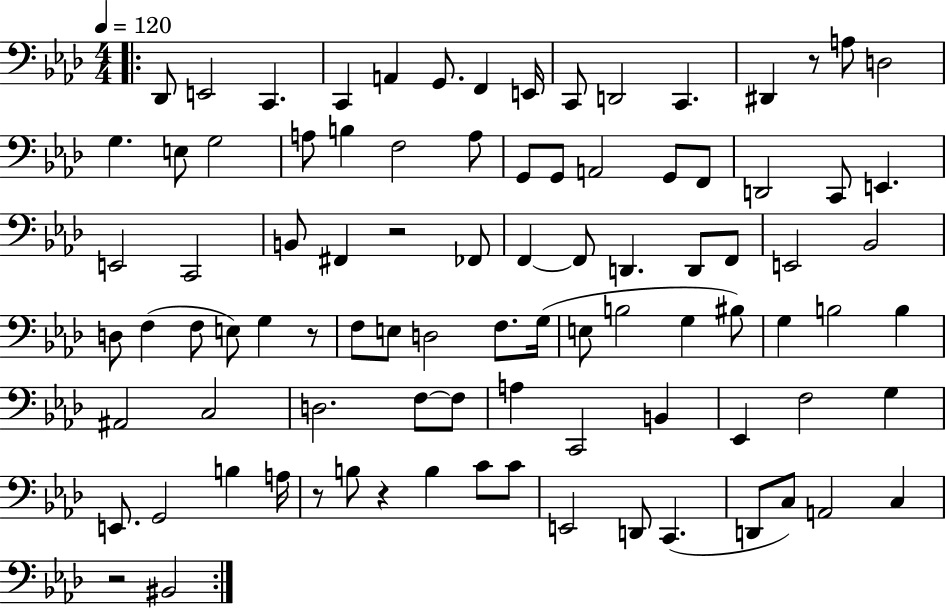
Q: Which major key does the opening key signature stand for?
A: Ab major